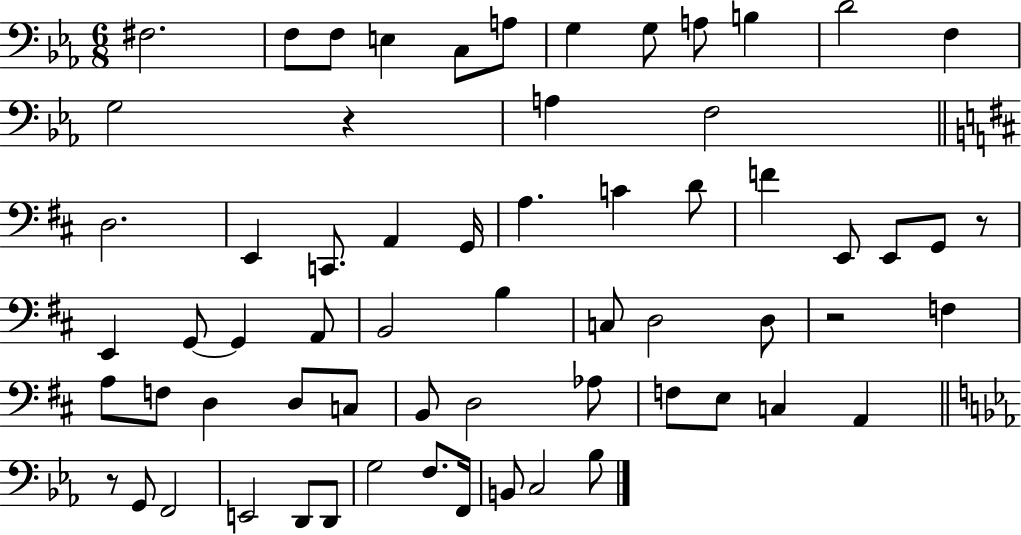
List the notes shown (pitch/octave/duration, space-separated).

F#3/h. F3/e F3/e E3/q C3/e A3/e G3/q G3/e A3/e B3/q D4/h F3/q G3/h R/q A3/q F3/h D3/h. E2/q C2/e. A2/q G2/s A3/q. C4/q D4/e F4/q E2/e E2/e G2/e R/e E2/q G2/e G2/q A2/e B2/h B3/q C3/e D3/h D3/e R/h F3/q A3/e F3/e D3/q D3/e C3/e B2/e D3/h Ab3/e F3/e E3/e C3/q A2/q R/e G2/e F2/h E2/h D2/e D2/e G3/h F3/e. F2/s B2/e C3/h Bb3/e